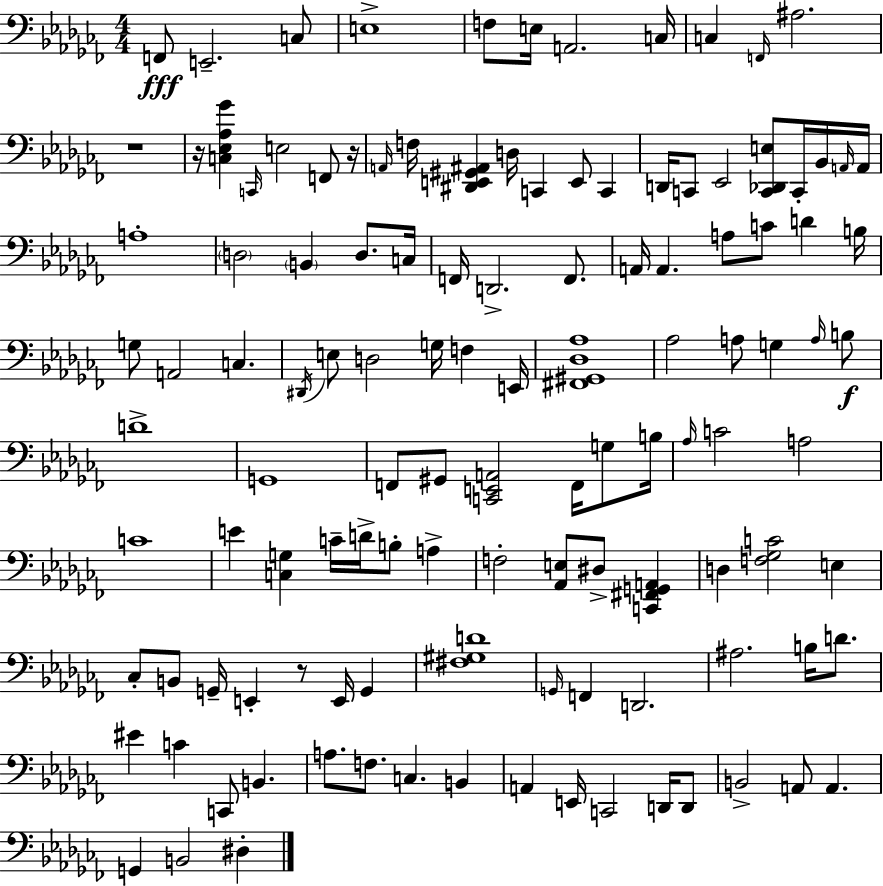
{
  \clef bass
  \numericTimeSignature
  \time 4/4
  \key aes \minor
  f,8\fff e,2.-- c8 | e1-> | f8 e16 a,2. c16 | c4 \grace { f,16 } ais2. | \break r1 | r16 <c ees aes ges'>4 \grace { c,16 } e2 f,8 r16 | \grace { a,16 } f16 <dis, e, gis, ais,>4 d16 c,4 e,8 c,4 | d,16 c,8 ees,2 <c, des, e>8 c,16-. bes,16 \grace { a,16 } a,16 | \break a1-. | \parenthesize d2 \parenthesize b,4 d8. c16 | f,16 d,2.-> f,8. | a,16 a,4. a8 c'8 d'4 b16 | \break g8 a,2 c4. | \acciaccatura { dis,16 } e8 d2 g16 f4 e,16 | <fis, gis, des aes>1 | aes2 a8 g4 \grace { a16 }\f b8 | \break d'1-> | g,1 | f,8 gis,8 <c, e, a,>2 f,16 g8 b16 | \grace { aes16 } c'2 a2 | \break c'1 | e'4 <c g>4 c'16-- d'16-> b8-. a4-> | f2-. <aes, e>8 dis8-> <c, fis, g, a,>4 | d4 <f ges c'>2 e4 | \break ces8-. b,8 g,16-- e,4-. r8 e,16 g,4 | <fis gis d'>1 | \grace { g,16 } f,4 d,2. | ais2. b16 d'8. | \break eis'4 c'4 c,8 b,4. | a8. f8. c4. b,4 | a,4 e,16 c,2 d,16 d,8 | b,2-> a,8 a,4. | \break g,4 b,2 dis4-. | \bar "|."
}